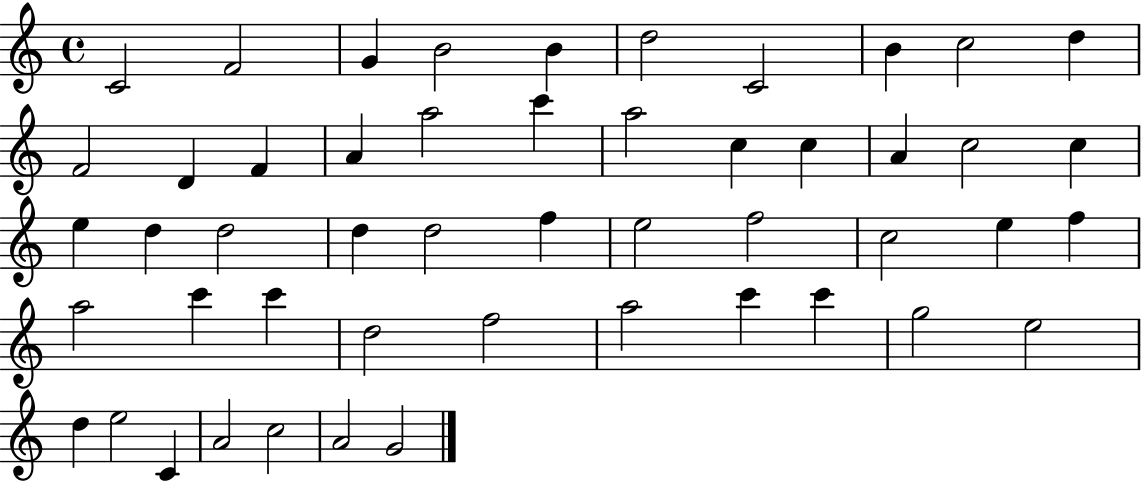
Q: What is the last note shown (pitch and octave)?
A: G4